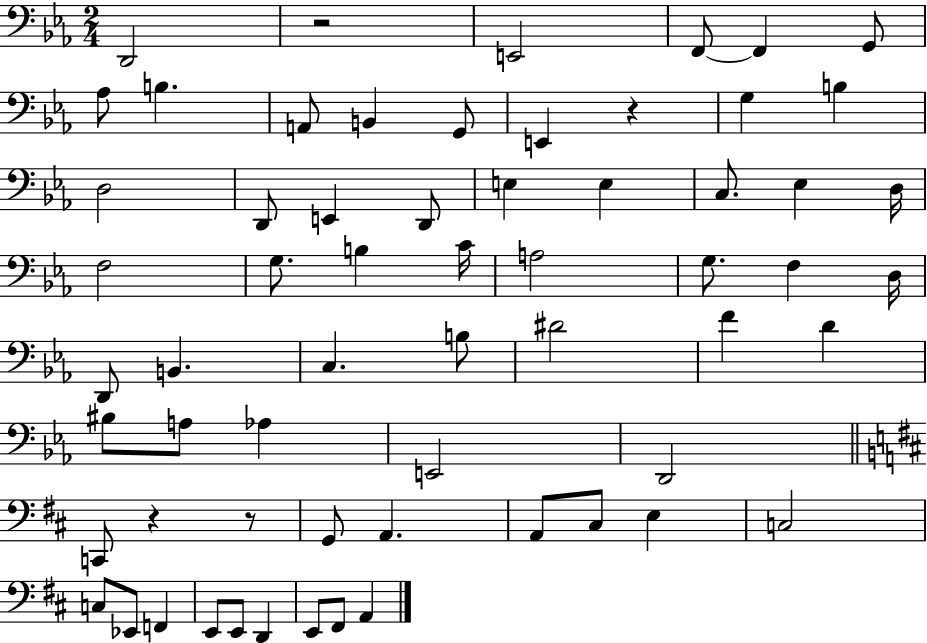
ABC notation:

X:1
T:
M:2/4
L:1/8
K:Eb clef=bass
D,,4 | z4 | =E,,4 | F,,- F,,2 G,, |
A, =B,3 | =A,, =B,,2 G,, | =E,,2 z2 | G,2 =B,2 |
D,4 | D,, =E,,2 D,, | =E,2 =E,2 | C,3/2 E,2 D,/2 |
F,4 | G,3/2 =B,2 C/2 | =A,4 | G,3/2 F,2 D,/2 |
D,, =B,,3 | C,3 =B, | ^D4 | F2 D2 |
^B, =A, _A,2 | =E,,4 | D,,4 ||
K:Bm clef=bass
=C,, z2 z | G,, A,,3 | A,, C, E,2 | =C,4 |
=C, _E,, =F,,2 | E,, E,, D,,2 | E,, F,, A,,2 |]